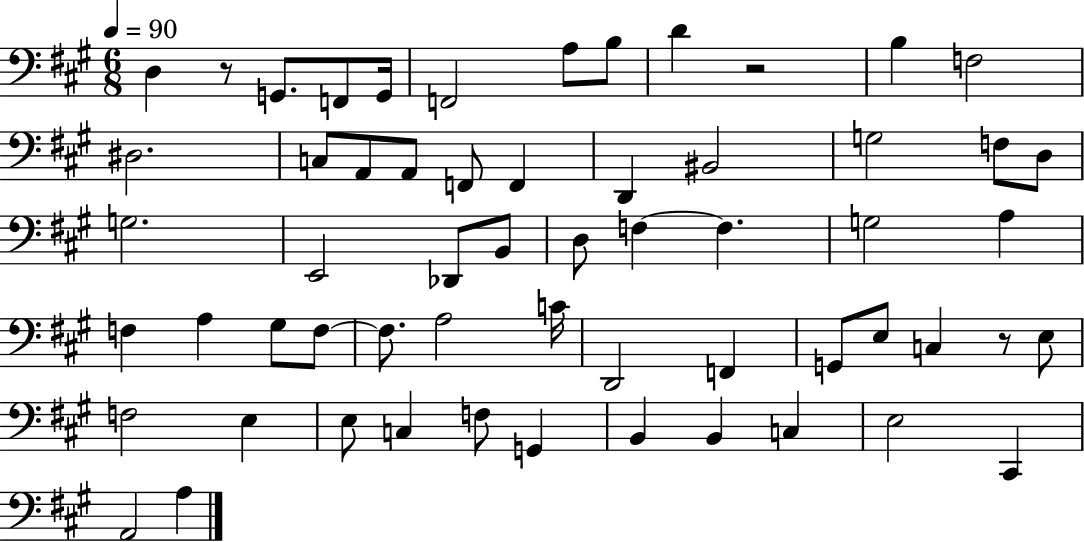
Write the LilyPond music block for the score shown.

{
  \clef bass
  \numericTimeSignature
  \time 6/8
  \key a \major
  \tempo 4 = 90
  d4 r8 g,8. f,8 g,16 | f,2 a8 b8 | d'4 r2 | b4 f2 | \break dis2. | c8 a,8 a,8 f,8 f,4 | d,4 bis,2 | g2 f8 d8 | \break g2. | e,2 des,8 b,8 | d8 f4~ f4. | g2 a4 | \break f4 a4 gis8 f8~ | f8. a2 c'16 | d,2 f,4 | g,8 e8 c4 r8 e8 | \break f2 e4 | e8 c4 f8 g,4 | b,4 b,4 c4 | e2 cis,4 | \break a,2 a4 | \bar "|."
}